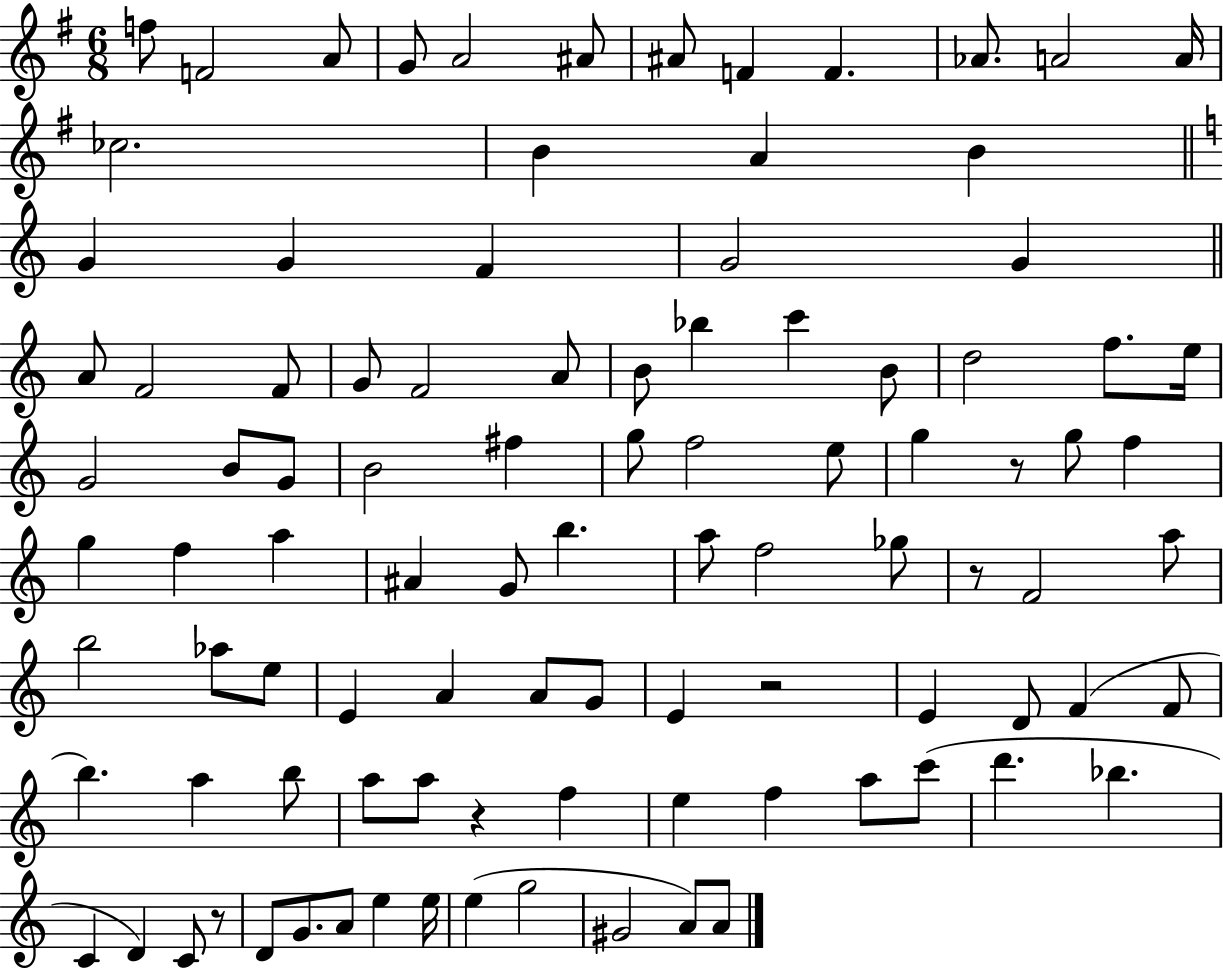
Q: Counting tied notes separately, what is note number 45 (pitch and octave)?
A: F5